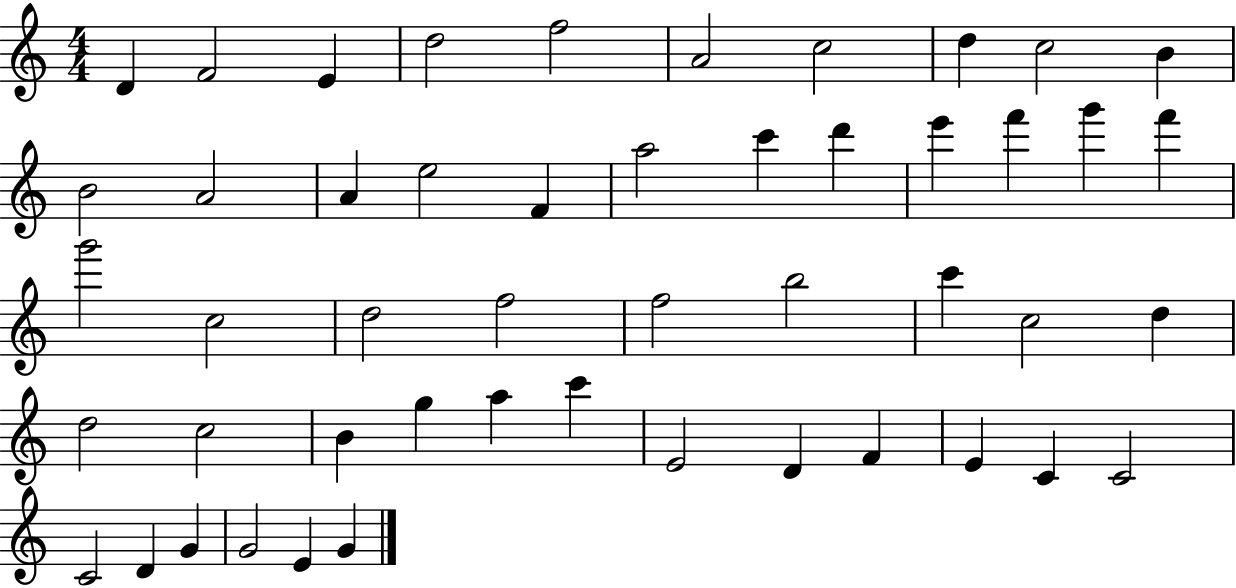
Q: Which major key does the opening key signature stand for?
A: C major